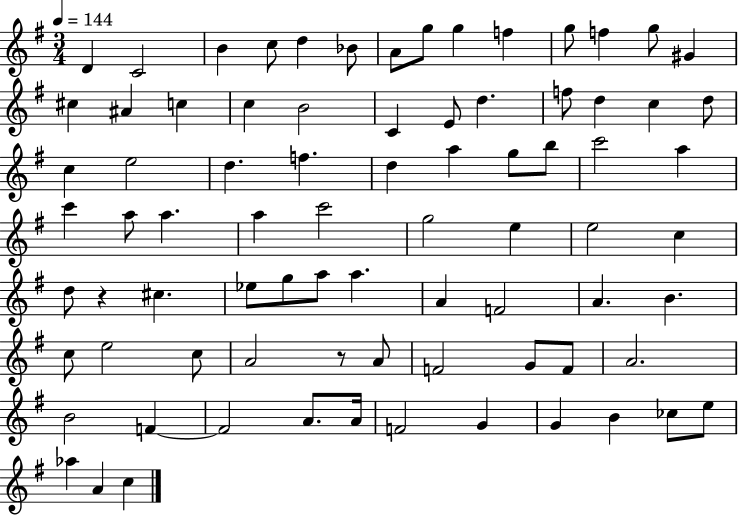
X:1
T:
M:3/4
L:1/8
Q:1/4=144
K:G
D2 C4 | B2 c d2 _B | A g g2 =f2 | g =f2 g ^G2 |
^c2 ^A2 =c2 | c2 B4 | C2 E d3 | =f d2 c2 d |
c2 e4 | d3 =f3 | d2 a2 g b | c'4 a2 |
c'2 a a3 | a2 c'4 | g4 e2 | e4 c2 |
d z2 ^c3 | _e g a a3 | A2 =F4 | A3 B3 |
c e4 c | A4 z A | =F4 G =F | A6 |
B4 =F2- | =F4 A3/2 A/2 | =F4 G2 | G2 B2 _c e |
_a2 =A2 c2 |]